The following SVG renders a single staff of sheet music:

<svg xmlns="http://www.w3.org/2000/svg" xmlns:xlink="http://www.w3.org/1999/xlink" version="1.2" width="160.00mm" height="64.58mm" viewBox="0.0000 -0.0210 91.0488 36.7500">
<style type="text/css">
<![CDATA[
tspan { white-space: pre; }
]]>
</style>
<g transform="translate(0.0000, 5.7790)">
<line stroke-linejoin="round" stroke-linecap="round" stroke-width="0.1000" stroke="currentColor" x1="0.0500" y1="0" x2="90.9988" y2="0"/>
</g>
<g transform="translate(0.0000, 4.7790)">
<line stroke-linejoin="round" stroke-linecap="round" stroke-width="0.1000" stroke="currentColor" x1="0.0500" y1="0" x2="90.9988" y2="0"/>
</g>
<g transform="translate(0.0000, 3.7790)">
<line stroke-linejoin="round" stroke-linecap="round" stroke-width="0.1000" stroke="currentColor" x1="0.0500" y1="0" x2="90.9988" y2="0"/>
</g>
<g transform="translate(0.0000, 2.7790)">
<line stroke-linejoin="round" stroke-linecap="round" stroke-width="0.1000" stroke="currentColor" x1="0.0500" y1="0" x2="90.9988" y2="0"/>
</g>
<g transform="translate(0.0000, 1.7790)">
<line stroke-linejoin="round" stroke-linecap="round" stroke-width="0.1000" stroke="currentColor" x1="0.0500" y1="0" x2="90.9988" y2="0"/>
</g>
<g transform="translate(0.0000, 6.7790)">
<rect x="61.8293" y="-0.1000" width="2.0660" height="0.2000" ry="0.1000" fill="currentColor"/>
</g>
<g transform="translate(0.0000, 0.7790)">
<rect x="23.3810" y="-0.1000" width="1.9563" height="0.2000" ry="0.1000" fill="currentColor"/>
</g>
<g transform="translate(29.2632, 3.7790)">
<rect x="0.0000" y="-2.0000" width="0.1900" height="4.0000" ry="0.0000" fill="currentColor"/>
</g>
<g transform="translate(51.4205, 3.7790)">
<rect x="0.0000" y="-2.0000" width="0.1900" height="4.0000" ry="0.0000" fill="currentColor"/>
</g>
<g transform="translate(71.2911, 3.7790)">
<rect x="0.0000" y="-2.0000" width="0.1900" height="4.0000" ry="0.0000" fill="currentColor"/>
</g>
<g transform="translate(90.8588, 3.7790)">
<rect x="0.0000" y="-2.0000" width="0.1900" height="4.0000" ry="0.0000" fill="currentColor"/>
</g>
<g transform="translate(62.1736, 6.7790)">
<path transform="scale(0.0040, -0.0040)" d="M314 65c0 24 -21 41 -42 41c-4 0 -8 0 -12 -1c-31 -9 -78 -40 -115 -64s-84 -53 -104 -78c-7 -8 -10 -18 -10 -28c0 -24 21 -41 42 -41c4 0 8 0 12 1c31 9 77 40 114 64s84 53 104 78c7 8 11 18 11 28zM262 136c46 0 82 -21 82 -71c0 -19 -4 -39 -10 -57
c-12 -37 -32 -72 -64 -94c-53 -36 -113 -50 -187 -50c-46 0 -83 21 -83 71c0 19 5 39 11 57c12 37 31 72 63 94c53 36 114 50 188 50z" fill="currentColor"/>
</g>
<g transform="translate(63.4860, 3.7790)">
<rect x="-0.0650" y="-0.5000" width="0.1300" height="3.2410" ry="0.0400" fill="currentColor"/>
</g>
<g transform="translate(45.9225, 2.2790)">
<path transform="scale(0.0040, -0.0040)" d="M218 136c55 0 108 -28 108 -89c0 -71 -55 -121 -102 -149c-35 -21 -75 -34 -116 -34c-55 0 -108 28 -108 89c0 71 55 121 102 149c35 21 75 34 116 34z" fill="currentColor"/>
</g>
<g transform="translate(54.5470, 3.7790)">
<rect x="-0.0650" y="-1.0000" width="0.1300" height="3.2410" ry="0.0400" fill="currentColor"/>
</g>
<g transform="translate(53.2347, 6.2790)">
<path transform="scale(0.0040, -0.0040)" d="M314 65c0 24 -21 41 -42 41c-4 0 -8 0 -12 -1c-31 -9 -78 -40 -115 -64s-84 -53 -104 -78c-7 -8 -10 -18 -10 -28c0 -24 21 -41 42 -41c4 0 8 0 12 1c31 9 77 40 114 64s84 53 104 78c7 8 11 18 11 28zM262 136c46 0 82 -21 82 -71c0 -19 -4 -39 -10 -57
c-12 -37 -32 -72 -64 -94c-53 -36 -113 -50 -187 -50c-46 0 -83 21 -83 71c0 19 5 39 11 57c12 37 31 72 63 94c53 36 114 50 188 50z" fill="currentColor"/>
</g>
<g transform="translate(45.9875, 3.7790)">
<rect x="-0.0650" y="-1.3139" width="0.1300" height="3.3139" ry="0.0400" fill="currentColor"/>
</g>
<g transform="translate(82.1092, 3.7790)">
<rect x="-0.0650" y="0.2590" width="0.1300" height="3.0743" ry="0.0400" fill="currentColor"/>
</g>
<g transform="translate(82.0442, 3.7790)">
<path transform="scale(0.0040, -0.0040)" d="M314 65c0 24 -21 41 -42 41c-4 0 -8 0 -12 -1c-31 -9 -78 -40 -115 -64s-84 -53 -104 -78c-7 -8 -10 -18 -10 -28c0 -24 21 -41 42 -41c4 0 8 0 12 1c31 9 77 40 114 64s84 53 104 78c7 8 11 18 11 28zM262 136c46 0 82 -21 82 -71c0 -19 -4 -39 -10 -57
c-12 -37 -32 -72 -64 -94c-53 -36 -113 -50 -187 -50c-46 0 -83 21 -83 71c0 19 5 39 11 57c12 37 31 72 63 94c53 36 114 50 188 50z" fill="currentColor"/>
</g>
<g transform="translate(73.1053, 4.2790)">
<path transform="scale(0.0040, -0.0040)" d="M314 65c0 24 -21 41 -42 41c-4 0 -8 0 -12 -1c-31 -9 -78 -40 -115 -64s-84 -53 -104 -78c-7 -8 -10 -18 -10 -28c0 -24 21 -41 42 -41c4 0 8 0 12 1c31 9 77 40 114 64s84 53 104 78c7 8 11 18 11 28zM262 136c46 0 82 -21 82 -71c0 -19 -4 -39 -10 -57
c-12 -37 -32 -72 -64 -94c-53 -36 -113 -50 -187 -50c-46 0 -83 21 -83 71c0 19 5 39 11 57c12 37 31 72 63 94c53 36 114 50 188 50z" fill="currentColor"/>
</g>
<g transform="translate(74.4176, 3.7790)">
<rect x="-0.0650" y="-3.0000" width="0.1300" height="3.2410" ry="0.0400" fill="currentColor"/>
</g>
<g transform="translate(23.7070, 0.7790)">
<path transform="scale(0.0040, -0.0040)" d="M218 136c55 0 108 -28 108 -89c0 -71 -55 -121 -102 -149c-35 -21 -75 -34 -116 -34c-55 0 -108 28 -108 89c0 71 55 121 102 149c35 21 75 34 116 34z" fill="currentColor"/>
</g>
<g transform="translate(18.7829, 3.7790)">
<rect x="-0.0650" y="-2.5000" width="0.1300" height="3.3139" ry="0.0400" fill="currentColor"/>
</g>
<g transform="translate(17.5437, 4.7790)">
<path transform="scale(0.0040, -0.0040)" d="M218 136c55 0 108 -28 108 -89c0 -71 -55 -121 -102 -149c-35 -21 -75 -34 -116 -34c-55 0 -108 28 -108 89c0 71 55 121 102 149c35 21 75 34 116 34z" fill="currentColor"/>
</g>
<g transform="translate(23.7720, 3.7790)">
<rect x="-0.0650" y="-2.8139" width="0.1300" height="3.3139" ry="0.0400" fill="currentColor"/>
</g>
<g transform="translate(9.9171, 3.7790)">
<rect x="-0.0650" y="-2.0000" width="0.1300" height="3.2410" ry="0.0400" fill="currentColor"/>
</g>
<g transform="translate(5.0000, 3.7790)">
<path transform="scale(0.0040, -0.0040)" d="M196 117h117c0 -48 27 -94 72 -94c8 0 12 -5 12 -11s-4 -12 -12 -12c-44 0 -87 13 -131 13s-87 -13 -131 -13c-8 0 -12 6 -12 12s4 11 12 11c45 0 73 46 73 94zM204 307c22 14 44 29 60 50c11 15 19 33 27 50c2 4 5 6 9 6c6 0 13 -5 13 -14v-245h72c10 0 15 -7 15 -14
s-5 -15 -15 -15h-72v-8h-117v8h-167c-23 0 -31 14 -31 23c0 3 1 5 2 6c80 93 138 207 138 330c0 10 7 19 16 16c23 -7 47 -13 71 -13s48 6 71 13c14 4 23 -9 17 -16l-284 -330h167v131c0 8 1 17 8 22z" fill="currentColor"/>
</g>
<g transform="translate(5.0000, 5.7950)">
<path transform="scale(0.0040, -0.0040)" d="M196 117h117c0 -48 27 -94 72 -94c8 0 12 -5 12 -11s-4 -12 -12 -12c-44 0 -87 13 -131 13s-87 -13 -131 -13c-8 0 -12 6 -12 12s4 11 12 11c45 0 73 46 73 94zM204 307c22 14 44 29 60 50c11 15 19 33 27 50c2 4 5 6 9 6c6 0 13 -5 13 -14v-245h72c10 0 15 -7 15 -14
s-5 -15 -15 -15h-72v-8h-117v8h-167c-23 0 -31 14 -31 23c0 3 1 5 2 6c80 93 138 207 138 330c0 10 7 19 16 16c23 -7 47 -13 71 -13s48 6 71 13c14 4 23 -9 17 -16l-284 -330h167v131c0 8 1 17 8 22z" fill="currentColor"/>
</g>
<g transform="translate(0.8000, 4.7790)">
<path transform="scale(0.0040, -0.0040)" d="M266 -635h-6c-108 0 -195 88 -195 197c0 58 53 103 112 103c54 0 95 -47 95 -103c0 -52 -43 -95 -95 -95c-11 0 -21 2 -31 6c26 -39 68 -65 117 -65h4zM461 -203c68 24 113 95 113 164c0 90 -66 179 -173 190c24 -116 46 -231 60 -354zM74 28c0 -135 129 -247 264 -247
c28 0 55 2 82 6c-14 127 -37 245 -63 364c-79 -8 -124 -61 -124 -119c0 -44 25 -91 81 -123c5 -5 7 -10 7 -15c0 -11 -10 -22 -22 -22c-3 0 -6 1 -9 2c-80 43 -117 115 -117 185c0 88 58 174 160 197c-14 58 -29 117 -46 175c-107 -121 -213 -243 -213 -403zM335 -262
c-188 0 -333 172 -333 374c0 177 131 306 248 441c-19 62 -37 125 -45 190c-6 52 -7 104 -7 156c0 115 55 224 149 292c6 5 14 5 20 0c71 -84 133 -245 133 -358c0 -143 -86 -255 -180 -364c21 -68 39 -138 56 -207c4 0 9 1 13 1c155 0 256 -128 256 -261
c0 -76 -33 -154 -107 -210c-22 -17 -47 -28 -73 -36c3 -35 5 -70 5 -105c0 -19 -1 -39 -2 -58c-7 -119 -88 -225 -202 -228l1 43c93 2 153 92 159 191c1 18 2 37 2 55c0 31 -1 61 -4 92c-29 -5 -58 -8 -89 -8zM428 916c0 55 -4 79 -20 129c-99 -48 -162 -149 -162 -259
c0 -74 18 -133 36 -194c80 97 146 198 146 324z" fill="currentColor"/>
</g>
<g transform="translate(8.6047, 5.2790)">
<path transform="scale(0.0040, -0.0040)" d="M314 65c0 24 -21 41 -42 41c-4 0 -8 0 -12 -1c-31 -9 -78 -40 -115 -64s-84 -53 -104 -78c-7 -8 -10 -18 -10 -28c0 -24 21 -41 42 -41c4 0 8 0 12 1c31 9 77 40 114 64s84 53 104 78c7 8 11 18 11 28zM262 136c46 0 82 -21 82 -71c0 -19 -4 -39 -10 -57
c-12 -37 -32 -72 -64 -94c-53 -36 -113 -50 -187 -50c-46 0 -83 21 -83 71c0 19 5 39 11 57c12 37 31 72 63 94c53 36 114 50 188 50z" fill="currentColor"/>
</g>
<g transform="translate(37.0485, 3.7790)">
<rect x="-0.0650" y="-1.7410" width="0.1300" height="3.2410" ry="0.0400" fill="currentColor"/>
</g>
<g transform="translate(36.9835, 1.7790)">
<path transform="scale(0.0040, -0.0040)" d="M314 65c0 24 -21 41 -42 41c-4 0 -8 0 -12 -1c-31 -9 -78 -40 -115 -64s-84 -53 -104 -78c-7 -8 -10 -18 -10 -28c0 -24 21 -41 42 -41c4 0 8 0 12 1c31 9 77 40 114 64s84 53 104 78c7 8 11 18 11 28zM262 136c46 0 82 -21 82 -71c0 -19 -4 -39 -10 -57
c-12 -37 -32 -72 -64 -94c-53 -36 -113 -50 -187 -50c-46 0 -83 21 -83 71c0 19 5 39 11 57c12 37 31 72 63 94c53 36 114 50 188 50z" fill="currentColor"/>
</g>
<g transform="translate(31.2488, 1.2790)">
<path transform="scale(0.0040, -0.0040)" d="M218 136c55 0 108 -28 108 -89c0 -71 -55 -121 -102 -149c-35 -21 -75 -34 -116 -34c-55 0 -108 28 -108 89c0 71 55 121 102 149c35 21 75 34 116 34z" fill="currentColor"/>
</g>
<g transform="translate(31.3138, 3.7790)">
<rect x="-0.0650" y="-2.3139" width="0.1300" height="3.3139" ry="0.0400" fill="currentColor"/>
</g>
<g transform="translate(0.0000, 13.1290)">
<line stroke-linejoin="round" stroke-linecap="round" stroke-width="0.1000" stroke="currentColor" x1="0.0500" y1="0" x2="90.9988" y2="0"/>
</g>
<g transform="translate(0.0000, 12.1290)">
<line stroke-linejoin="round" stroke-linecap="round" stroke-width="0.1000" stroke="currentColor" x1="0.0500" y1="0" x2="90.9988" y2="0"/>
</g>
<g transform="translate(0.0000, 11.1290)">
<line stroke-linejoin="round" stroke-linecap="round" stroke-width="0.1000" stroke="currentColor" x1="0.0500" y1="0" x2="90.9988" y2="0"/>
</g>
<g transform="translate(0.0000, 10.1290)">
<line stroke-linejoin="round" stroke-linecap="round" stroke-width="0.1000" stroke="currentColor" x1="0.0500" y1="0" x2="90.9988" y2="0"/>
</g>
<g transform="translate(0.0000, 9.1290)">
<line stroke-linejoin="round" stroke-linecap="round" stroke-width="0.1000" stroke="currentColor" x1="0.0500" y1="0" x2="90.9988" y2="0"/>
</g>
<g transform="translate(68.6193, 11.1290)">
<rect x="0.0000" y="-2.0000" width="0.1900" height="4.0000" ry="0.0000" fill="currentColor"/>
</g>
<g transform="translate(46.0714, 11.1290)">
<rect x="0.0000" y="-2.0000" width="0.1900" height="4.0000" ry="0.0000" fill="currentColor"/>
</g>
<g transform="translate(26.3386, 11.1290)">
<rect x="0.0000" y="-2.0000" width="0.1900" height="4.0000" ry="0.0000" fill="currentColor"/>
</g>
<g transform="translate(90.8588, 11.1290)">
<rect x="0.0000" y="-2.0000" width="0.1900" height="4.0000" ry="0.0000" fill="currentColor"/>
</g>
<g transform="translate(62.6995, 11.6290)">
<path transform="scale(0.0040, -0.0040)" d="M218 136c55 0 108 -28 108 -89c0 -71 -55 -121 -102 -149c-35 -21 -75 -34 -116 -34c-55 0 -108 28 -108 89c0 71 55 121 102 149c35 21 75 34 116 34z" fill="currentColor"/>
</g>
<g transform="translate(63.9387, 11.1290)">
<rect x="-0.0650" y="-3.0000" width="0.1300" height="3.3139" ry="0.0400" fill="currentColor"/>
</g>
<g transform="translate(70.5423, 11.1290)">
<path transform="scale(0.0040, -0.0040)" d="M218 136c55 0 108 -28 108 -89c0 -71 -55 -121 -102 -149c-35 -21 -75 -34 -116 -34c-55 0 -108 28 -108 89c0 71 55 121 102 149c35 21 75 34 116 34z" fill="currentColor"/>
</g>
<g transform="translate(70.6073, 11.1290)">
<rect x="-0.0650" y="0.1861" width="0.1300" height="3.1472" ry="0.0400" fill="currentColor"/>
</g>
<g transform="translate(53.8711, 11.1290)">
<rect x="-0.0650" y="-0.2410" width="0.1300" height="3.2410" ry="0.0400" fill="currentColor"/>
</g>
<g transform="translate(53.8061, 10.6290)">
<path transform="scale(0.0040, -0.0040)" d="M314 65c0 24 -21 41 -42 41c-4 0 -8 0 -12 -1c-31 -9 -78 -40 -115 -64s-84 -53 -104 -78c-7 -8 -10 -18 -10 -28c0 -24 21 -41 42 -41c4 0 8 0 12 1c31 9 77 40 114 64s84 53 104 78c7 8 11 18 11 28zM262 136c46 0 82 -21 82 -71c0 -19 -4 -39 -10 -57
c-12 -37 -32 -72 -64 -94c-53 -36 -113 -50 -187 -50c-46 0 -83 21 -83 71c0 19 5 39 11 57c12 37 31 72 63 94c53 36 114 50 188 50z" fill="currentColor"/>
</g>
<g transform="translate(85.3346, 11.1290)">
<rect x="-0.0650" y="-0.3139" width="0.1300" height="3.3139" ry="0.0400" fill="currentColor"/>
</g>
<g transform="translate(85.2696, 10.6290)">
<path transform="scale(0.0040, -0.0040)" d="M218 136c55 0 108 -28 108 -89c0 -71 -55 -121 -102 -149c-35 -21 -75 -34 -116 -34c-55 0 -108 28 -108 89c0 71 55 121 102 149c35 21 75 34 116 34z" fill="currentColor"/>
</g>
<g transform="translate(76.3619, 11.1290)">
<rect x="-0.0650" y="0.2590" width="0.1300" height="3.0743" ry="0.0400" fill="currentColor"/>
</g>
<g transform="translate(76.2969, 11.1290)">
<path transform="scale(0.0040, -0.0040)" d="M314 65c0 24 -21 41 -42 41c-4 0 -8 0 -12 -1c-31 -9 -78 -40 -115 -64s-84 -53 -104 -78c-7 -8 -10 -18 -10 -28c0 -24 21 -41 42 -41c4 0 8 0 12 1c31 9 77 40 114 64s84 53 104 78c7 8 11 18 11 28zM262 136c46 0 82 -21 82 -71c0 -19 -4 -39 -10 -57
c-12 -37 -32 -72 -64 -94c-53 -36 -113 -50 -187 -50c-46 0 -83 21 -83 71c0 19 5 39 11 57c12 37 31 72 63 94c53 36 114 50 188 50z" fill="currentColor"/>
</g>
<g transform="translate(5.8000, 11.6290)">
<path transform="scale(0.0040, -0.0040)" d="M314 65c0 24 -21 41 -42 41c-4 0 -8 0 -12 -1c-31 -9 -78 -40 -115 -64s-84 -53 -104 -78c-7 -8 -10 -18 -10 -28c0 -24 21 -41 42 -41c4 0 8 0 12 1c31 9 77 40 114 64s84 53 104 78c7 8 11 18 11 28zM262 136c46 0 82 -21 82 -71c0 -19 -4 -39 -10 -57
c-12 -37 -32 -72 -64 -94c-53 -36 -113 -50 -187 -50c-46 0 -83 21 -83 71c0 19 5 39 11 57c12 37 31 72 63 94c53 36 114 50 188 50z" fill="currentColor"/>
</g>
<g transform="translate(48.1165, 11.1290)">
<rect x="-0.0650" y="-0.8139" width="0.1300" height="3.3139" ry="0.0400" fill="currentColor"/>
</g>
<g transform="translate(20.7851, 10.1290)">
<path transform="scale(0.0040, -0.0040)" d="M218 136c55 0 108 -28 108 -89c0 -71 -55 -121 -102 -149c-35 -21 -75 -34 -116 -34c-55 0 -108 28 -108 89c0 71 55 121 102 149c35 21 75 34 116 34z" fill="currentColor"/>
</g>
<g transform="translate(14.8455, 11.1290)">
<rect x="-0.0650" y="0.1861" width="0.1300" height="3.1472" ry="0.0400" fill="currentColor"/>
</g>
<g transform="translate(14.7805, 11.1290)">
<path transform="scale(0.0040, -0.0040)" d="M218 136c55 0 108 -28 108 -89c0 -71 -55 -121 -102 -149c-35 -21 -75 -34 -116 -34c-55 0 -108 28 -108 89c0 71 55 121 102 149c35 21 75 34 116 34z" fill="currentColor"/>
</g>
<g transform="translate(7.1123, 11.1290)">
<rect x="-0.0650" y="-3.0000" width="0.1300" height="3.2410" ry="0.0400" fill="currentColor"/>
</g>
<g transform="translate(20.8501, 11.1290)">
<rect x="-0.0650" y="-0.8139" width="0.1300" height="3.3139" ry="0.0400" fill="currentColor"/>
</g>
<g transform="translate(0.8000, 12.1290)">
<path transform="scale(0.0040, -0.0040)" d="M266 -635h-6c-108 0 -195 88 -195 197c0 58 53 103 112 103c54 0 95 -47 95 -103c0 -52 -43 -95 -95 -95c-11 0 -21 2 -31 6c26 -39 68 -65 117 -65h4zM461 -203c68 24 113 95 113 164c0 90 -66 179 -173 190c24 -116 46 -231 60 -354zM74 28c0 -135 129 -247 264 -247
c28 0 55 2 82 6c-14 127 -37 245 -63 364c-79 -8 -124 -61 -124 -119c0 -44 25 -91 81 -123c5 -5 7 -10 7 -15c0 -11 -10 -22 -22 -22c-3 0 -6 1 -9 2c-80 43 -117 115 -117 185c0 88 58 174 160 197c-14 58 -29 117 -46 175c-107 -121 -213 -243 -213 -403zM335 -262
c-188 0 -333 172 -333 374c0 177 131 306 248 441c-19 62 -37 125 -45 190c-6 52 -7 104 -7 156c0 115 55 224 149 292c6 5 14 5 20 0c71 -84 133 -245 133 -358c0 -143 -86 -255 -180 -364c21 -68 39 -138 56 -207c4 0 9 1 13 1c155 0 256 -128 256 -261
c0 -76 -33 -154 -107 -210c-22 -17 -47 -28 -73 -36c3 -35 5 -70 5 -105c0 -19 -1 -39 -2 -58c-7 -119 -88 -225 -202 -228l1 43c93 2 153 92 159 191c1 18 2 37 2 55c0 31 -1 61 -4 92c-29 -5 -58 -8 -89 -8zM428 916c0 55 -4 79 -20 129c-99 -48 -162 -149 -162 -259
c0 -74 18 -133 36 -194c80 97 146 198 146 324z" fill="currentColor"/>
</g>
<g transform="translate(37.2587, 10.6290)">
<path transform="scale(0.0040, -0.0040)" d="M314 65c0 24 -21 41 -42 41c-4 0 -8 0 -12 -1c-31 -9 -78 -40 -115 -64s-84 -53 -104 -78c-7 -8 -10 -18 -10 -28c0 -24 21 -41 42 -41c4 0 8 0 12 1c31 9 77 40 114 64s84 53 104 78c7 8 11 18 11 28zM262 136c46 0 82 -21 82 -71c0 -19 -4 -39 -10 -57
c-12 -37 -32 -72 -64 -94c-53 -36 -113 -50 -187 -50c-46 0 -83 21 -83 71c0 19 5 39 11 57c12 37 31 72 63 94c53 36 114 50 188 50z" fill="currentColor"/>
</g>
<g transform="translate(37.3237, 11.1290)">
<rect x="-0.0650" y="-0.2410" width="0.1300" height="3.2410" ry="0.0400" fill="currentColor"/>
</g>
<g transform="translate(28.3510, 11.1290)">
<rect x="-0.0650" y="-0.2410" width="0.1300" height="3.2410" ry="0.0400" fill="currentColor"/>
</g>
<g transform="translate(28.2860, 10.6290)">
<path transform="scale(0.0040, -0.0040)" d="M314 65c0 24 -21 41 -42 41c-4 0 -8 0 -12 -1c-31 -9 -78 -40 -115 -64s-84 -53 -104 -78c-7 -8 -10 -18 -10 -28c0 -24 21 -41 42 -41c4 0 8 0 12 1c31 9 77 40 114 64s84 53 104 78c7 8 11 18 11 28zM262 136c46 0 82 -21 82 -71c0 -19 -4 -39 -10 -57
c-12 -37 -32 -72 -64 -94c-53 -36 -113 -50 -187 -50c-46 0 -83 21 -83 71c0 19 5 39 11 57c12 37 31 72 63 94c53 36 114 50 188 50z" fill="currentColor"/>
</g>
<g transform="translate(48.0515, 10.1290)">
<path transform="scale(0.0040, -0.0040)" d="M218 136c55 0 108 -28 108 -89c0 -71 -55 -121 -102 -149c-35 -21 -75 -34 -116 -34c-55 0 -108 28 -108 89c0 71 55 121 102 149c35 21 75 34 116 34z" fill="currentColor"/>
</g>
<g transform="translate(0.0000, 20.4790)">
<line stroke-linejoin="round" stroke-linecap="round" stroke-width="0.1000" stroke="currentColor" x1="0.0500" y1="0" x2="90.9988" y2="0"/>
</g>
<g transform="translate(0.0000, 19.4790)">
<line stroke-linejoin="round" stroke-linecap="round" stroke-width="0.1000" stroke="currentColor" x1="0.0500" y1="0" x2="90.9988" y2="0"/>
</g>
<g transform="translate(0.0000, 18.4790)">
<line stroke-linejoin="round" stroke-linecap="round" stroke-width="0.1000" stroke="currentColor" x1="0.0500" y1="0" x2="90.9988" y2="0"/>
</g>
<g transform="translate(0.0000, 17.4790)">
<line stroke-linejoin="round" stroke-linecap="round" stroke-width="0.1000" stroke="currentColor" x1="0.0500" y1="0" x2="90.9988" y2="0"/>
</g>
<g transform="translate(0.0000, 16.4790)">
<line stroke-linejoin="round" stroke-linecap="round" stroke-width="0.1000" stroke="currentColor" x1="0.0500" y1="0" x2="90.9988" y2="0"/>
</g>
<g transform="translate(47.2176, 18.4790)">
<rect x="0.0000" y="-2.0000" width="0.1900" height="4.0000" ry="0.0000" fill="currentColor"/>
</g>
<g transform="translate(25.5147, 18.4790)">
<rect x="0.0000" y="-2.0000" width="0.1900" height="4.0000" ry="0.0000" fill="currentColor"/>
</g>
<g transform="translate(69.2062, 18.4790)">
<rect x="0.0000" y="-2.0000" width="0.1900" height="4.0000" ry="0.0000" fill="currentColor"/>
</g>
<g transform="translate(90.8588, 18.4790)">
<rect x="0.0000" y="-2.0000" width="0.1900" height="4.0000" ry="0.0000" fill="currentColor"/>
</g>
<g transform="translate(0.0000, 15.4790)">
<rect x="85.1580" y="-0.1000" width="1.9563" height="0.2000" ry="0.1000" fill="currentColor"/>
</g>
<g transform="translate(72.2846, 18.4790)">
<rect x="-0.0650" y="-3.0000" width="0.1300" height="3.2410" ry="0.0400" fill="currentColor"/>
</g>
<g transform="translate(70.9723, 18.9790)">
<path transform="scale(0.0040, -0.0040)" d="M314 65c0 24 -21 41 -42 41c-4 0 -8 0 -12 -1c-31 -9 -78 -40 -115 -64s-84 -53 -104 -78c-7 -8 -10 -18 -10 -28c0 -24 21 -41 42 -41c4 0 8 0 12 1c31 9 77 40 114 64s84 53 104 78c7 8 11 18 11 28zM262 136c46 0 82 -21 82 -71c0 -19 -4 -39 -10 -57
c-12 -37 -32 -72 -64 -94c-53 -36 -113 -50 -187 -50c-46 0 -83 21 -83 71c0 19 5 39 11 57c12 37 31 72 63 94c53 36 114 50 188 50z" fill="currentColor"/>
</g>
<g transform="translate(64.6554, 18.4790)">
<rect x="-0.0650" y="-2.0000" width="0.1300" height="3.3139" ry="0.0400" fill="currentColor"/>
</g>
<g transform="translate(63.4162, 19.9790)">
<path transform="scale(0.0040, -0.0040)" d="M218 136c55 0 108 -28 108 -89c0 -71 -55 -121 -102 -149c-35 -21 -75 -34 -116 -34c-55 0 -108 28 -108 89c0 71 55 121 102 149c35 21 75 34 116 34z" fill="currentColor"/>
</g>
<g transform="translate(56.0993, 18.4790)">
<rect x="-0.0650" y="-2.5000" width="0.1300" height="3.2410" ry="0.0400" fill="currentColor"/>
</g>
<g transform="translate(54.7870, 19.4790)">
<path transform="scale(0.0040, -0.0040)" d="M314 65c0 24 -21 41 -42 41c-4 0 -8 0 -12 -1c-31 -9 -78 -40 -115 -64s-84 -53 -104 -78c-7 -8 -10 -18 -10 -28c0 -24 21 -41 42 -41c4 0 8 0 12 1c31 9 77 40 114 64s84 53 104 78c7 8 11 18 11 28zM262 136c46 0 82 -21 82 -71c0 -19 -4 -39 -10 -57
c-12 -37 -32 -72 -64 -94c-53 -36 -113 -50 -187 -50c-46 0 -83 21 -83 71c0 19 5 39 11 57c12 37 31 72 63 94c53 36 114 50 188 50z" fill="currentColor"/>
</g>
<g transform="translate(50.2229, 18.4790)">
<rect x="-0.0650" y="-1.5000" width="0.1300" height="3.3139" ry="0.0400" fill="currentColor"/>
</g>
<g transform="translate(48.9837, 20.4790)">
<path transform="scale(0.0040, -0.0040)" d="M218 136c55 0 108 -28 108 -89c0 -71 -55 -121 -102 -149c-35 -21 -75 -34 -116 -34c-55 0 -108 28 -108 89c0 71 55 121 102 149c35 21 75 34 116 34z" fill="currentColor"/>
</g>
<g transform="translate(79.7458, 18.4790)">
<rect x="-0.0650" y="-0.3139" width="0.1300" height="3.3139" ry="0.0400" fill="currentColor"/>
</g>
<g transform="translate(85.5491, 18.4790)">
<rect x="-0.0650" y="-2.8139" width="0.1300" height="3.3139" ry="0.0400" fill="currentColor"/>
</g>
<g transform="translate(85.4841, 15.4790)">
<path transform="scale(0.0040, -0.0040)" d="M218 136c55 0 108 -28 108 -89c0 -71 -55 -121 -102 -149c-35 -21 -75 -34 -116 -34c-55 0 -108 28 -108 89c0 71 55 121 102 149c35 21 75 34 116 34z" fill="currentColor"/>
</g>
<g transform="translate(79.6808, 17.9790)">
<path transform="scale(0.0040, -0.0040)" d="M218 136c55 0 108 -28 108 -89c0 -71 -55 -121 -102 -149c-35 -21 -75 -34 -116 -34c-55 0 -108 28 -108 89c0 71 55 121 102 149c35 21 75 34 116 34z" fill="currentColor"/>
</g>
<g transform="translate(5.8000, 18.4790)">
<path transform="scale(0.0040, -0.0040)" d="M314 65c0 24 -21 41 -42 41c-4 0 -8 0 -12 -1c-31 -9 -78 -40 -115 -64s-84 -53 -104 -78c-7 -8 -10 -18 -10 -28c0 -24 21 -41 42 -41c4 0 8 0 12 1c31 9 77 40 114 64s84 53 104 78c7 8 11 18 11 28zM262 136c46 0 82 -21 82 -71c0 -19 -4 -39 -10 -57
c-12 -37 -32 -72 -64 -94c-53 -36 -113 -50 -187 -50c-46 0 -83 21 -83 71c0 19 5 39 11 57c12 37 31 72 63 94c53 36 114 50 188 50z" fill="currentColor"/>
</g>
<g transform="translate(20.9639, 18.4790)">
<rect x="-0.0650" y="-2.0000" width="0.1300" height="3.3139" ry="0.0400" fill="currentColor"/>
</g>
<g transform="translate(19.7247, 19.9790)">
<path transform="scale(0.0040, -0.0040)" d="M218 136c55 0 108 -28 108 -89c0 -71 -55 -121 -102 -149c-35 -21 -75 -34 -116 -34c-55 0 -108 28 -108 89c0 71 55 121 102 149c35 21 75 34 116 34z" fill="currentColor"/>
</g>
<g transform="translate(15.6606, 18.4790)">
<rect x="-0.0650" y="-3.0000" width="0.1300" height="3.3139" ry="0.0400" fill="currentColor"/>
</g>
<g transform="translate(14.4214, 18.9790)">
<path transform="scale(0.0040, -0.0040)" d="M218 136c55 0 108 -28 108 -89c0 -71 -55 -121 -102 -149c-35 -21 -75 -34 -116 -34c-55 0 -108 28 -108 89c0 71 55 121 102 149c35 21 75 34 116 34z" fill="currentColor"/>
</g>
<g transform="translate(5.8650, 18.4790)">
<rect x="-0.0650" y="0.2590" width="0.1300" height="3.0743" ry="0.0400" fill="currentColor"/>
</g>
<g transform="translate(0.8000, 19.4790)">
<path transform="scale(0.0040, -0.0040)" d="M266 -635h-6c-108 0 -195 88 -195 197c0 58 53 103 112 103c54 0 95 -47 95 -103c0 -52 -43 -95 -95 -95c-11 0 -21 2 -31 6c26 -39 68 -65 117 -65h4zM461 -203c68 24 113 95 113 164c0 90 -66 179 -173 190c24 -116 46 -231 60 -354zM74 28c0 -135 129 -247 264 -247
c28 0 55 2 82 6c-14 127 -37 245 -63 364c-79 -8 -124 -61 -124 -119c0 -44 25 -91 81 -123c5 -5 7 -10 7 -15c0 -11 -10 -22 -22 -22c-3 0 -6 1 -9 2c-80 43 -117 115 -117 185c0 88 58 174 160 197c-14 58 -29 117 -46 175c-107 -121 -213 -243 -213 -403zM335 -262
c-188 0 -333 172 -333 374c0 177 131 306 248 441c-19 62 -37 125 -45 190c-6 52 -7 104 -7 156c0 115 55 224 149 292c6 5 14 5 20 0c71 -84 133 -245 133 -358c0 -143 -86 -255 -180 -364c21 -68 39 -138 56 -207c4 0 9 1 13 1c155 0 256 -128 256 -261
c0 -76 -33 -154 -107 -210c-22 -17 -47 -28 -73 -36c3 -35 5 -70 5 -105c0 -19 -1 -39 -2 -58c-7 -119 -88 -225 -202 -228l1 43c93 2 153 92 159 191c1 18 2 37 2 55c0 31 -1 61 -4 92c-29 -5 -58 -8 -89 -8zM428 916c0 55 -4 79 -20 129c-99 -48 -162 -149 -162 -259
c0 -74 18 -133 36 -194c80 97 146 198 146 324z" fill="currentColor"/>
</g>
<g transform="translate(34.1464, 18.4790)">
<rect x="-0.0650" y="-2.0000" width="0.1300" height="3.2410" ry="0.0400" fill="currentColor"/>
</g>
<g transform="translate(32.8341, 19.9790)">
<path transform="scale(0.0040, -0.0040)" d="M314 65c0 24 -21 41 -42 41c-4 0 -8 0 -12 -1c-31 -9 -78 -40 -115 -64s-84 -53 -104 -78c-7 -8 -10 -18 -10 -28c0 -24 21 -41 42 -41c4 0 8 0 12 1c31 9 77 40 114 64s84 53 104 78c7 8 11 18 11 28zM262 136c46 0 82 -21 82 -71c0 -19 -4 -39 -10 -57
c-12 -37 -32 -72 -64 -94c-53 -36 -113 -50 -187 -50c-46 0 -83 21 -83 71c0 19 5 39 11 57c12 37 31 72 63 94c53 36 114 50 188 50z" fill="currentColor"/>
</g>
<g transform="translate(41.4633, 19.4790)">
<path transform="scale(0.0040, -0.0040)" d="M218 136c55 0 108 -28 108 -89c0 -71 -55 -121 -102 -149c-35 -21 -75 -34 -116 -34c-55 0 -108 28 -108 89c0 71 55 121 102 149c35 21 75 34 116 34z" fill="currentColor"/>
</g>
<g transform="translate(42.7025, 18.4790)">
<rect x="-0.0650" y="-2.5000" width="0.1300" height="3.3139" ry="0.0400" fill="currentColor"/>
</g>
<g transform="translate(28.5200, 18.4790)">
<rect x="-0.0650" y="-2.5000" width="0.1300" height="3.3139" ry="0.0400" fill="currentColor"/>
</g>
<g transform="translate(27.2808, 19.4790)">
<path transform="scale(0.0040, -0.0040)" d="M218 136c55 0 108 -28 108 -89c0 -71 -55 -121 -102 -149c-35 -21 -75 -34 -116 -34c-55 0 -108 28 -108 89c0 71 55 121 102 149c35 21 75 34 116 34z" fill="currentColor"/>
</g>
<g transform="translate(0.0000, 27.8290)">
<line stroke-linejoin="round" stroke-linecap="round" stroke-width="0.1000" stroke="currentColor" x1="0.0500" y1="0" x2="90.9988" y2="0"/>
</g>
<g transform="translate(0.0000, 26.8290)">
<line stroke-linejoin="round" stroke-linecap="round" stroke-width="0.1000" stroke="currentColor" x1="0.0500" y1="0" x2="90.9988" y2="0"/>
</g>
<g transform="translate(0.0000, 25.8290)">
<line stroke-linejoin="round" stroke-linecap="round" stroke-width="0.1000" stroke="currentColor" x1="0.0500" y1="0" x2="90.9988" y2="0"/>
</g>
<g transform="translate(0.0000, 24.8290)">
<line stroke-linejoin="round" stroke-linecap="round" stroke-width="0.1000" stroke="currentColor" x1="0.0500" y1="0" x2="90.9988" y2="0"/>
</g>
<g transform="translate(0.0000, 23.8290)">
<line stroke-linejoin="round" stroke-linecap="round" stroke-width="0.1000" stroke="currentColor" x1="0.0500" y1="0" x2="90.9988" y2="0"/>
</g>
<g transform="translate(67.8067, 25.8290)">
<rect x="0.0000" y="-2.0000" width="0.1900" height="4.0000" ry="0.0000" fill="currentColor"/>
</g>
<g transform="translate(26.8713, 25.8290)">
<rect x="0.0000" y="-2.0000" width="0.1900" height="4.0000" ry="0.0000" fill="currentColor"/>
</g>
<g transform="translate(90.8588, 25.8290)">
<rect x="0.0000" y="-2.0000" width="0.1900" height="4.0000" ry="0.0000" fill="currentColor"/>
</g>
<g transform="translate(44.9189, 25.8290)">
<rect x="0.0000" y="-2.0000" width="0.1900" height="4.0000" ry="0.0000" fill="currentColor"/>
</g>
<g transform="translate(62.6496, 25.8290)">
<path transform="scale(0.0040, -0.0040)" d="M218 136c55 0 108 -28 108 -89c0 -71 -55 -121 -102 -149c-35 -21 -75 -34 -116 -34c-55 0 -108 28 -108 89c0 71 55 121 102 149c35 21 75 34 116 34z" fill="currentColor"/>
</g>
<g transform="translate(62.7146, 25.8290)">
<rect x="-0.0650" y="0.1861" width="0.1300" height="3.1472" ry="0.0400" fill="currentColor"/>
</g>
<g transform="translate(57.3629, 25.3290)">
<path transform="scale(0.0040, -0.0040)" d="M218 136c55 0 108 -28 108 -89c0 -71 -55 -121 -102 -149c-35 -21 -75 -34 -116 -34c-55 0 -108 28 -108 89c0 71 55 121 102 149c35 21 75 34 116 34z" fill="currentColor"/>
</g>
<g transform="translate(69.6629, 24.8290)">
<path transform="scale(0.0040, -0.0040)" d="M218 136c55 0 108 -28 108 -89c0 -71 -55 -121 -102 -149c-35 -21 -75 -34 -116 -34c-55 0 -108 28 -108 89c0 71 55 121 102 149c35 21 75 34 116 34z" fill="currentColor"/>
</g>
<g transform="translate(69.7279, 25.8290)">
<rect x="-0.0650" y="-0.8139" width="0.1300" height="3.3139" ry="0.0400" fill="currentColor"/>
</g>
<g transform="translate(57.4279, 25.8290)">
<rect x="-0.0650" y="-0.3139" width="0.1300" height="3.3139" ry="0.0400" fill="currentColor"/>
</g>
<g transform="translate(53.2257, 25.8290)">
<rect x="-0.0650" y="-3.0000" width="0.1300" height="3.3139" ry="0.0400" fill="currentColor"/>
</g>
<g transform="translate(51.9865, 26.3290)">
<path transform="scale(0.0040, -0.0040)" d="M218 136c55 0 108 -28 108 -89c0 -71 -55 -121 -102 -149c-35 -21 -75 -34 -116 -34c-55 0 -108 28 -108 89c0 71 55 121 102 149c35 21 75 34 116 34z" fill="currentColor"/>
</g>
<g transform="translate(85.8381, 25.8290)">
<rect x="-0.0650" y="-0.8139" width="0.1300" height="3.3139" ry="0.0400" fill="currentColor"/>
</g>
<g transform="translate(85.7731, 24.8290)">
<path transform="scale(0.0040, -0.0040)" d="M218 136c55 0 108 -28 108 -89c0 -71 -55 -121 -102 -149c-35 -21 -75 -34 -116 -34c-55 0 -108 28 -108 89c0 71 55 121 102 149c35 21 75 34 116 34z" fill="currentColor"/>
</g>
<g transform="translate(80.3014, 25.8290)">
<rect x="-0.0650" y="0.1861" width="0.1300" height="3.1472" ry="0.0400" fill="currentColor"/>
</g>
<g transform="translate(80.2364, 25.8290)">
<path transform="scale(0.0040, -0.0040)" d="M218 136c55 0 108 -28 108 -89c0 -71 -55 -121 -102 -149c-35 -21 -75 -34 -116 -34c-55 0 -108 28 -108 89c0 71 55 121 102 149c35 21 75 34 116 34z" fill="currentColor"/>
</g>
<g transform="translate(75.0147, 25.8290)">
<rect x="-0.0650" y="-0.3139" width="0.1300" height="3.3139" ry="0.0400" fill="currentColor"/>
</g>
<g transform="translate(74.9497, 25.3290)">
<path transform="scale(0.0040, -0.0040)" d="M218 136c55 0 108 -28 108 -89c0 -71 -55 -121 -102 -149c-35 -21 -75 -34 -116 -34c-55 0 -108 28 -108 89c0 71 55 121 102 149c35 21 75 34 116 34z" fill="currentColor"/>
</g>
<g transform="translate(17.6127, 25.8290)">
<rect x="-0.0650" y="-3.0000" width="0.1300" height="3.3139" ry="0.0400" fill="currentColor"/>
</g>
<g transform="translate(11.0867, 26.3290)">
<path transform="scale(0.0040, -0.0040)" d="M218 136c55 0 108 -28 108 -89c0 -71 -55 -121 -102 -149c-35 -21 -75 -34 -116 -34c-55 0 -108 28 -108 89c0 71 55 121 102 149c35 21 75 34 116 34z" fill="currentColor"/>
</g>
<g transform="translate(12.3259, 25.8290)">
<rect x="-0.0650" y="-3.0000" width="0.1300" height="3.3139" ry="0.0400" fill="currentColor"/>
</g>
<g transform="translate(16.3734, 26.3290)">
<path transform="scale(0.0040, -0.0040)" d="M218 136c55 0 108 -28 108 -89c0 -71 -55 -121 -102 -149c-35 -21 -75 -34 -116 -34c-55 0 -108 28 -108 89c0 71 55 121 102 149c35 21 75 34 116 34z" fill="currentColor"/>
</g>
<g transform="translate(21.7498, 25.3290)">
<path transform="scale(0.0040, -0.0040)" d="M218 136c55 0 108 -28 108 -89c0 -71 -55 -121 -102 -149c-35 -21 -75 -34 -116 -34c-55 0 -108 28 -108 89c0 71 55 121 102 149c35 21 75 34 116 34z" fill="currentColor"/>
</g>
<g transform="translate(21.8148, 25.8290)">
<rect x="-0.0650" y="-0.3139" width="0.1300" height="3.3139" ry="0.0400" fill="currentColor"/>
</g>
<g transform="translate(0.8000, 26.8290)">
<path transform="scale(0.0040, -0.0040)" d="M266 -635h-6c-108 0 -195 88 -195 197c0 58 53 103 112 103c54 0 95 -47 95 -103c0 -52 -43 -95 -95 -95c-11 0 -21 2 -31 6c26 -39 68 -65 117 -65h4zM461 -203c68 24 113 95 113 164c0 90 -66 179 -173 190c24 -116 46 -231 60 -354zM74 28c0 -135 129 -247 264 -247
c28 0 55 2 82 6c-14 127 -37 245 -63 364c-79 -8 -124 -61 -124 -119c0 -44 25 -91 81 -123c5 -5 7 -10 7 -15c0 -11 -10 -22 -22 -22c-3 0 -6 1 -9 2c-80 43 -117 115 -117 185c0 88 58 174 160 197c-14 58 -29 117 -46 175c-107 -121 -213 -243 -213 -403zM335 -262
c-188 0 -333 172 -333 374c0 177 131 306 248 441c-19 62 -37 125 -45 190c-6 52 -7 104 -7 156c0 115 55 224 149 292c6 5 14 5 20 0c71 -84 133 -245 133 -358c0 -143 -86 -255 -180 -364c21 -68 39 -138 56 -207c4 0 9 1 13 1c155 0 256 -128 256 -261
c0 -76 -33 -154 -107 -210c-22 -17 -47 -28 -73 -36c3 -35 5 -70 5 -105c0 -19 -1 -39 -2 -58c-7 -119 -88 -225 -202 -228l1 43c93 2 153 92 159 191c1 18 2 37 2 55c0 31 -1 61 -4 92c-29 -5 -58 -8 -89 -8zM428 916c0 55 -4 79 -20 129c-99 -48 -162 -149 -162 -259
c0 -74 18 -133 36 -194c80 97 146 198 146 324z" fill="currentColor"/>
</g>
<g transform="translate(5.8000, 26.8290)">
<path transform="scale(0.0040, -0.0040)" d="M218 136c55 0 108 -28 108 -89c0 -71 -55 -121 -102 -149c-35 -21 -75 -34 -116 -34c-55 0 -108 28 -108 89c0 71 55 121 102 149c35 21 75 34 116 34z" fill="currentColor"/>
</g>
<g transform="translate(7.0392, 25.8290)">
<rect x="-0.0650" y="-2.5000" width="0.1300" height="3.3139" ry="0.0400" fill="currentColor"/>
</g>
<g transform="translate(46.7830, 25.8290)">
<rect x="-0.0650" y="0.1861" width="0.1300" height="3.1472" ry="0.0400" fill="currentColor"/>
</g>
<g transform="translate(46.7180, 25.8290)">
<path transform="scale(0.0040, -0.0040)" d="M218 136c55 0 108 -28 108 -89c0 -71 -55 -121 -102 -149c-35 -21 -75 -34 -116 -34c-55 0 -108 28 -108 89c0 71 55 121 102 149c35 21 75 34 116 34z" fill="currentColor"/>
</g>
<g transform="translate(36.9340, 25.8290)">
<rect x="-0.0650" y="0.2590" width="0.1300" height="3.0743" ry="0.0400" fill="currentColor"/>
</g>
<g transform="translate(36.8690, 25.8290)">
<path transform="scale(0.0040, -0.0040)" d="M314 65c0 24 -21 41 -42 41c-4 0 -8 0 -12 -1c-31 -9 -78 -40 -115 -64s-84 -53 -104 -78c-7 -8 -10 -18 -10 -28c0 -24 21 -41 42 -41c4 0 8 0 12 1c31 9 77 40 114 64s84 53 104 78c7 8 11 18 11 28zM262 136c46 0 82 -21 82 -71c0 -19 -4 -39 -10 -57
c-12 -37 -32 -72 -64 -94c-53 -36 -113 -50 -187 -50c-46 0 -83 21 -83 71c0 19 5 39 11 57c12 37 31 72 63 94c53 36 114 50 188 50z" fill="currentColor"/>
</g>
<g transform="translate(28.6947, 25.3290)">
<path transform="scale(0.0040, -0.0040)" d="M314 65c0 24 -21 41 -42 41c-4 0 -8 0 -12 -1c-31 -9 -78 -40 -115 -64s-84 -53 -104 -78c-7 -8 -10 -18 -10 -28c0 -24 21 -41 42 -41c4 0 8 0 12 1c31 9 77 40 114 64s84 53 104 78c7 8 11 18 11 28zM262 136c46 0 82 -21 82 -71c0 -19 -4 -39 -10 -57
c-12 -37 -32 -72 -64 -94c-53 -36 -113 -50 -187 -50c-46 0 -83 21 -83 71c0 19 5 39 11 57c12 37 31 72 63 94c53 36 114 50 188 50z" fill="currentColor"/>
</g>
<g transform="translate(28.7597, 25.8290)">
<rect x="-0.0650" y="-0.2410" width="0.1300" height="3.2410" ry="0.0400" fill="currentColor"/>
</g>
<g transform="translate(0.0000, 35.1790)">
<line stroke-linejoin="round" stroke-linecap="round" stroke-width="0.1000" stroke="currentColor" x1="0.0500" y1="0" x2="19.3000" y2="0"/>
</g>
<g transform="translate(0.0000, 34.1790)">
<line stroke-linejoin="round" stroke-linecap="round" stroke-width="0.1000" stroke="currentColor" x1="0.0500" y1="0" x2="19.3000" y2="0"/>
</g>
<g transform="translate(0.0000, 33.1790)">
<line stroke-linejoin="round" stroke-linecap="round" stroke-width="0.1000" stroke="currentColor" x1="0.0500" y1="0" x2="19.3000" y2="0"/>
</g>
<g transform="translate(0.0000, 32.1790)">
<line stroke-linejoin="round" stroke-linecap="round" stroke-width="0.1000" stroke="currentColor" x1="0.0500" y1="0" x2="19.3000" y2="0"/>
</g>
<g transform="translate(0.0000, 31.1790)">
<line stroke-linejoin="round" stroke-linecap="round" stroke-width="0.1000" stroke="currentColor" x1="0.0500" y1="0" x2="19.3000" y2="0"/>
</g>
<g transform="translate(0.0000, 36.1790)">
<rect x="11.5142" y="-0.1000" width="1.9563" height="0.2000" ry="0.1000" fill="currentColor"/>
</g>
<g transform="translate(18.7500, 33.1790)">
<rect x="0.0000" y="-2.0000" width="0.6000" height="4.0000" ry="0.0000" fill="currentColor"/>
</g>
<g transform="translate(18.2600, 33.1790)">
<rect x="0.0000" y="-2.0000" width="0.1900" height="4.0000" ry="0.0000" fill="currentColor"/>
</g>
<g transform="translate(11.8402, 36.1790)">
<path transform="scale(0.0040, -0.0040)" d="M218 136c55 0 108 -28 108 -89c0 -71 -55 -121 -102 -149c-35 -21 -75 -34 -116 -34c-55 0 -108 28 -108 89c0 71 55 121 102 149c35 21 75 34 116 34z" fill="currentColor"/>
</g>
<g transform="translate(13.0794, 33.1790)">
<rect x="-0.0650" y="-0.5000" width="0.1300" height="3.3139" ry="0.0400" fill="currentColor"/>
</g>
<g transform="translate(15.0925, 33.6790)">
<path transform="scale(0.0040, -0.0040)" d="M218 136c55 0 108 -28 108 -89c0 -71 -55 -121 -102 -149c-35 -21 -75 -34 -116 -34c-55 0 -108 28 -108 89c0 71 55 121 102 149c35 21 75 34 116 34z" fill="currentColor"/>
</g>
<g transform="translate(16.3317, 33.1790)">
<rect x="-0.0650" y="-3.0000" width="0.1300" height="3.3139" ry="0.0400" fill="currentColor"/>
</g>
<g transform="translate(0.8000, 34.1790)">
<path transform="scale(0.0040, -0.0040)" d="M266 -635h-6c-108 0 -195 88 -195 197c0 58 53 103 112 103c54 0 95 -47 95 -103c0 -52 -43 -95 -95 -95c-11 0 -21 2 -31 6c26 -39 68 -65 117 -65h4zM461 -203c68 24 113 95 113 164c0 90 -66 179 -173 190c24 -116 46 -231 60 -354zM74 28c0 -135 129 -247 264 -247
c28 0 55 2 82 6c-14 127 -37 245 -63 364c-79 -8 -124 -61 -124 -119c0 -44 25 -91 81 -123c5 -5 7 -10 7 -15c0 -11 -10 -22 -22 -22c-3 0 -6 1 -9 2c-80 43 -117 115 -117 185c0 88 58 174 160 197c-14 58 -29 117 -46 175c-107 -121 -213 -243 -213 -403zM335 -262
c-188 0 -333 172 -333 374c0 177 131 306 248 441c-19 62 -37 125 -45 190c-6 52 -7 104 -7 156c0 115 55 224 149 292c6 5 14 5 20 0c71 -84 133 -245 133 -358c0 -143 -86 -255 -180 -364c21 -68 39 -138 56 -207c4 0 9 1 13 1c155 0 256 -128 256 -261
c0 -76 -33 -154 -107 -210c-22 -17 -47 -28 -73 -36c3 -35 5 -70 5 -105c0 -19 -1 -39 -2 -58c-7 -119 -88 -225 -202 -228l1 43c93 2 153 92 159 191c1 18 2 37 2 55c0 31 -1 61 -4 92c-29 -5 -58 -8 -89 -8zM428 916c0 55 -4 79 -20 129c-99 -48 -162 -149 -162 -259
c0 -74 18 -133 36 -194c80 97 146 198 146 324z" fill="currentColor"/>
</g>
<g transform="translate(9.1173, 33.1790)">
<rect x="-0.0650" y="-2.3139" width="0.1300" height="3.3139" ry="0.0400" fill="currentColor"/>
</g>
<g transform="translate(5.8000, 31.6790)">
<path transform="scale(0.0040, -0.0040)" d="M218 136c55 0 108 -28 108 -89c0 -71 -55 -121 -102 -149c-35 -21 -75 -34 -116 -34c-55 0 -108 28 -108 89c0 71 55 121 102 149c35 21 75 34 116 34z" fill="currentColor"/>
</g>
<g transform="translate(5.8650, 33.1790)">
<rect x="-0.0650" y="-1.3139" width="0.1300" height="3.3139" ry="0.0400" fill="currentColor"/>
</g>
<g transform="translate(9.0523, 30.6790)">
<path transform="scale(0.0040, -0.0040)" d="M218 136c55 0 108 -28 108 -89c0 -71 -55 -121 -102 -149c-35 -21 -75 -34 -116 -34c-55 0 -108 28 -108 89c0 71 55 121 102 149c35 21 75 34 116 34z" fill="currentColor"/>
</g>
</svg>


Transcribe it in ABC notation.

X:1
T:
M:4/4
L:1/8
K:C
F4 G2 a2 | g2 f4 e2 | D4 C4 | A4 B4 |
A4 B2 d2 | c4 c4 | d2 c4 A2 | B2 B4 c2 |
B4 A2 F2 | G2 F4 G2 | E2 G4 F2 | A4 c2 a2 |
G2 A2 A2 c2 | c4 B4 | B2 A2 c2 B2 | d2 c2 B2 d2 |
e2 g2 C2 A2 |]